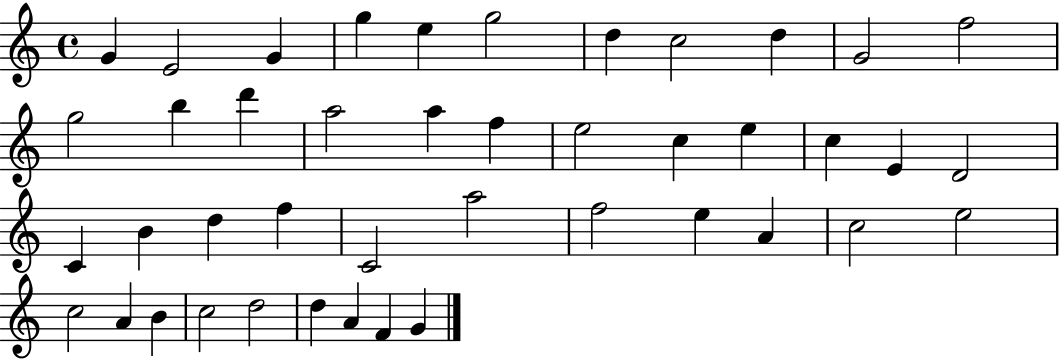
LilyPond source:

{
  \clef treble
  \time 4/4
  \defaultTimeSignature
  \key c \major
  g'4 e'2 g'4 | g''4 e''4 g''2 | d''4 c''2 d''4 | g'2 f''2 | \break g''2 b''4 d'''4 | a''2 a''4 f''4 | e''2 c''4 e''4 | c''4 e'4 d'2 | \break c'4 b'4 d''4 f''4 | c'2 a''2 | f''2 e''4 a'4 | c''2 e''2 | \break c''2 a'4 b'4 | c''2 d''2 | d''4 a'4 f'4 g'4 | \bar "|."
}